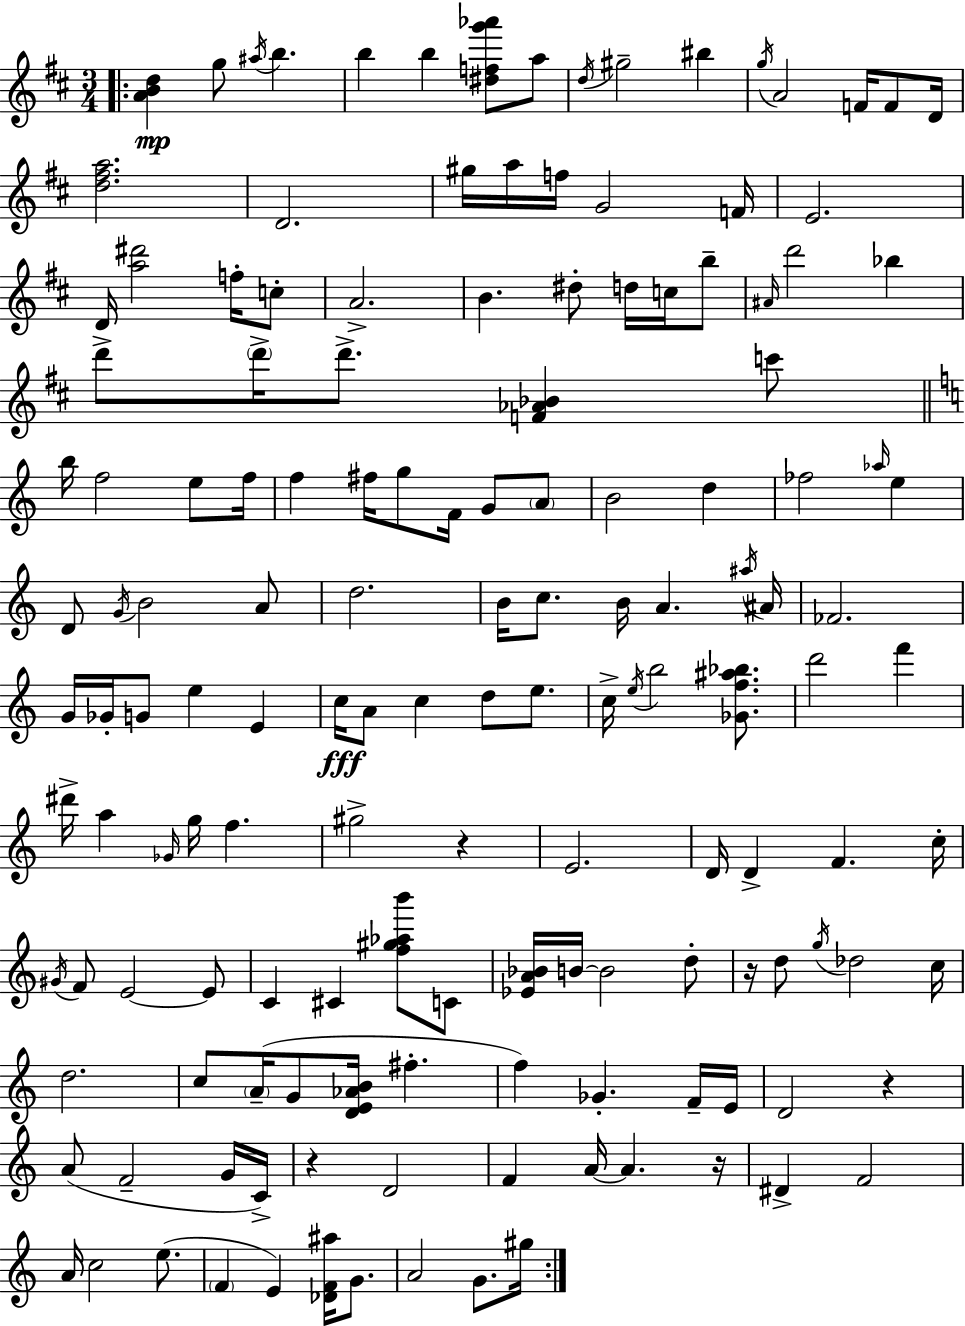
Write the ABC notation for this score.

X:1
T:
M:3/4
L:1/8
K:D
|: !mp![ABd]2 g {/^a/2} b3 | b2 b2 [^d=fg'_a'] =a | {/d/2} !tenuto!^g4 ^b2 | {/g/2} A4 =F/2 =F D/2 |
[dfa]6 | D6 | ^g/2 a/2 =f/2 =G4 =F/2 | E6 |
D/2 [a^d']4 .=f/2 .=c | !accent!A6 | B3 .^d =d/2 =c/2 !tenuto!b | {^A/2} d'4 _b2 |
!accent!d' !accent!d'/2 !accent!d'3/2 [=F_A_B]2 =c' ||
K:Am
b/2 f4 e f/2 | f2 ^f/2 g =F/2 G A | B4 d2 | _f4 {_a/2} e2 |
D {/G/2} B4 A | d6 | B/2 c3/2 B/2 A3 {/^a/2} ^A/2 | _F6 |
G/2 ._G/2 =G e2 E2 | !fff!c/2 A c2 d e3/2 | !accent!c/2 {/e/2} b4 [_Gf^a_b]3/2 | d'4 f'2 |
!accent!^d'/2 a2 {_G/2} =g/2 f3 | !accent!^g4 z2 | E6 | D/2 !accent!D2 F3 .c/2 |
{/^G/2} F E4- E | C2 ^C2 [f^g_ab'] =C | [_EA_B]/2 =B/2- =B4 .d | z/2 d {/g/2} _d4 c/2 |
d6 | c (!tenuto!A/2 G [DE_AB]/2 .^f3 | f2) ._G3 !tenuto!F/2 E/2 | D4 z2 |
(A !tenuto!F4 G/2 !accent!C/2) | z2 D4 | F2 A/2- A3 z/2 | !accent!^D2 F4 |
A/2 c4 (e3/2 | F2 E2) [_DF^a]/2 G3/2 | A4 G3/2 ^g/2 :|